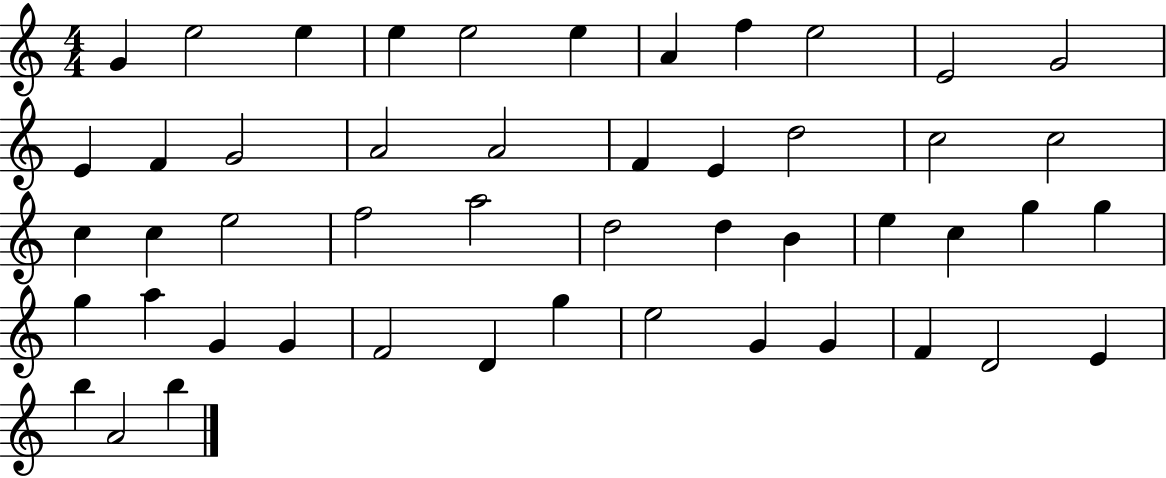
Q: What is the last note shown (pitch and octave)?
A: B5